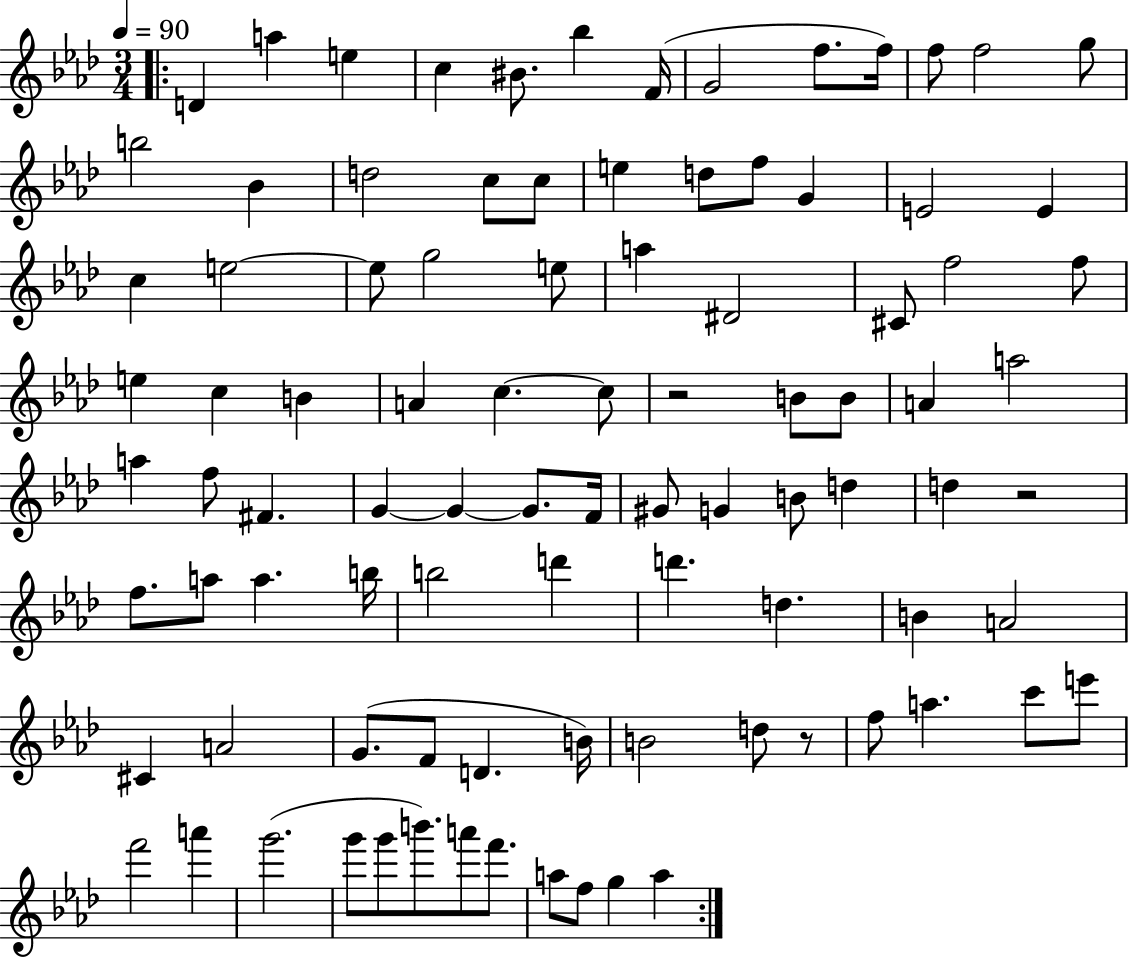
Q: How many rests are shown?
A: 3